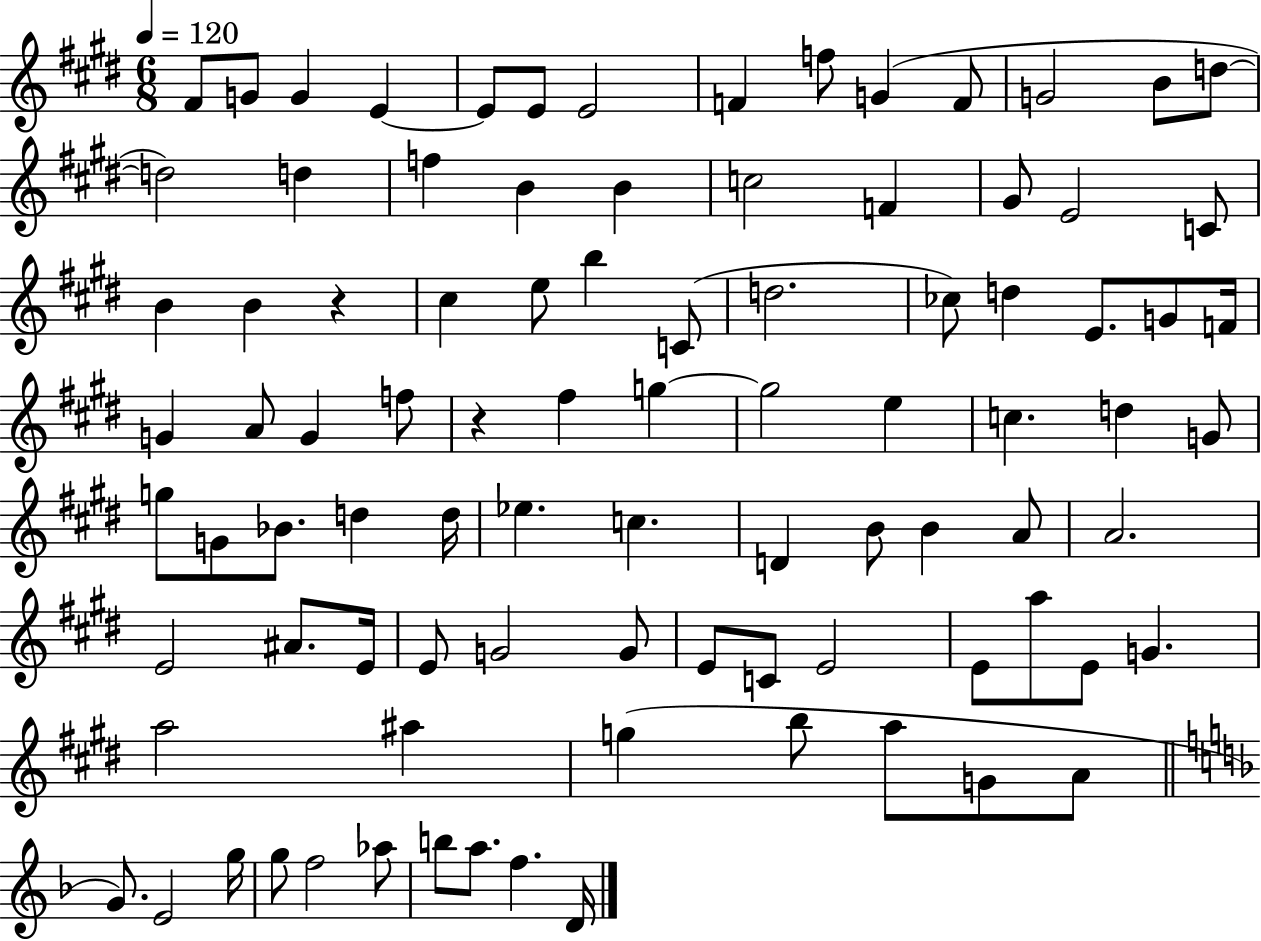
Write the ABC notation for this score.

X:1
T:
M:6/8
L:1/8
Q:1/4=120
K:E
F =G =G2 E2- | E E E4 | =F2 =f (=G2 =F | =G4 B =d- |
=d4) =d2 | =f2 B2 B2 | =c4 =F2 | G E4 =C |
B2 B2 z2 | c2 e b2 (=C | =d6 | _c) =d2 E3/2 =G =F/2 |
=G2 A =G2 =f | z2 f2 =g2- | =g4 e2 | =c3 =d2 =G |
=g =G _B3/2 =d2 =d/2 | _e3 =c3 | =D2 B B2 A | A6 |
E4 ^A3/2 E/2 | E =G4 =G | E =C E4 | E a E =G3 |
a4 ^a2 | (=g2 b a =G A ||
K:Dm
G3/2) E4 g/2 | g f4 _a | =b a3/2 f3 D/2 |]